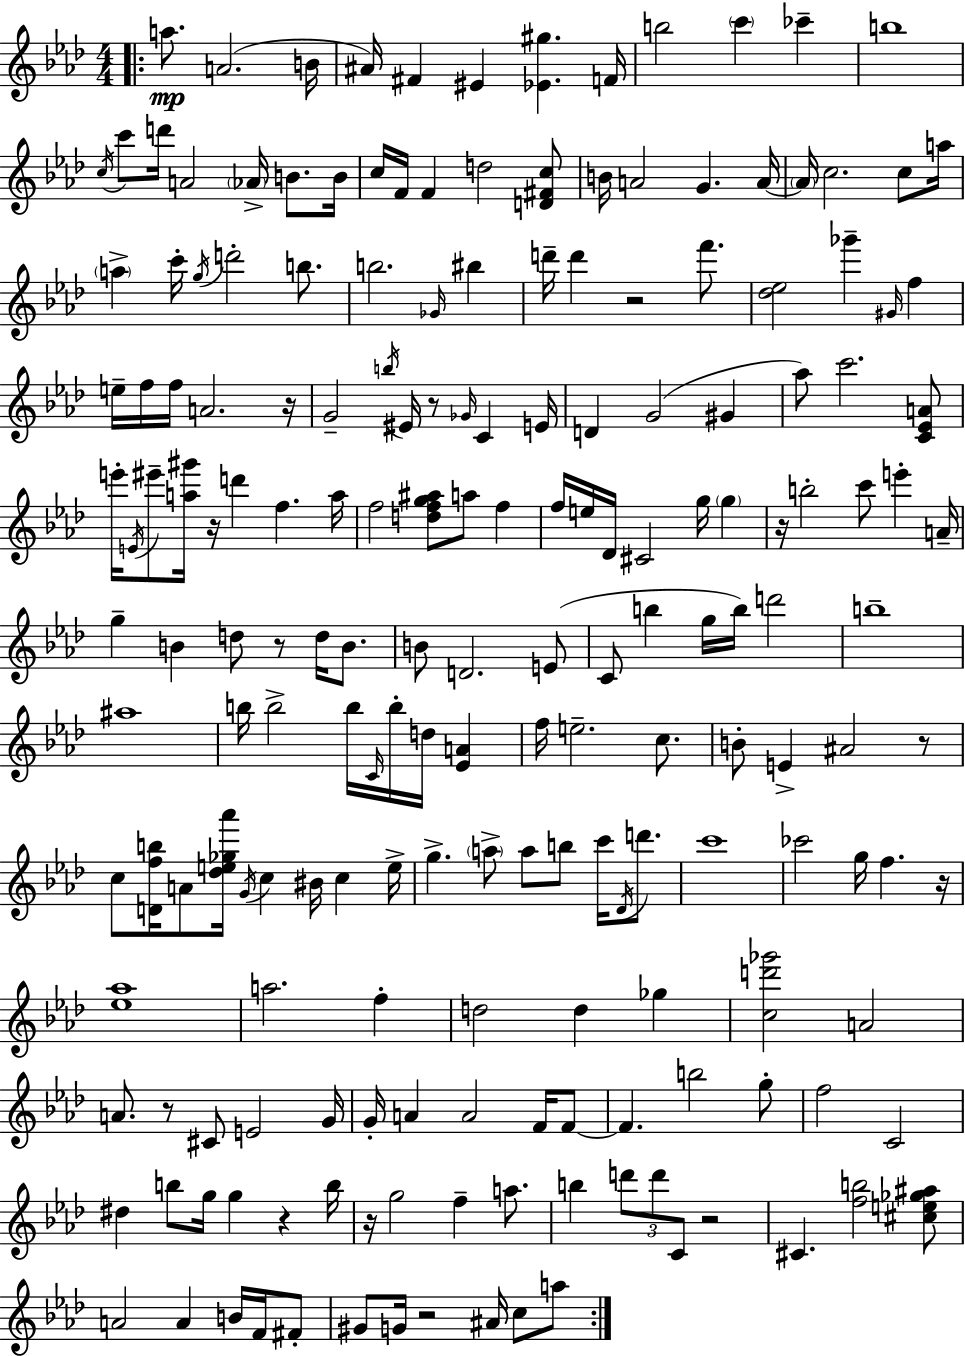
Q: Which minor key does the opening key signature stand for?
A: F minor